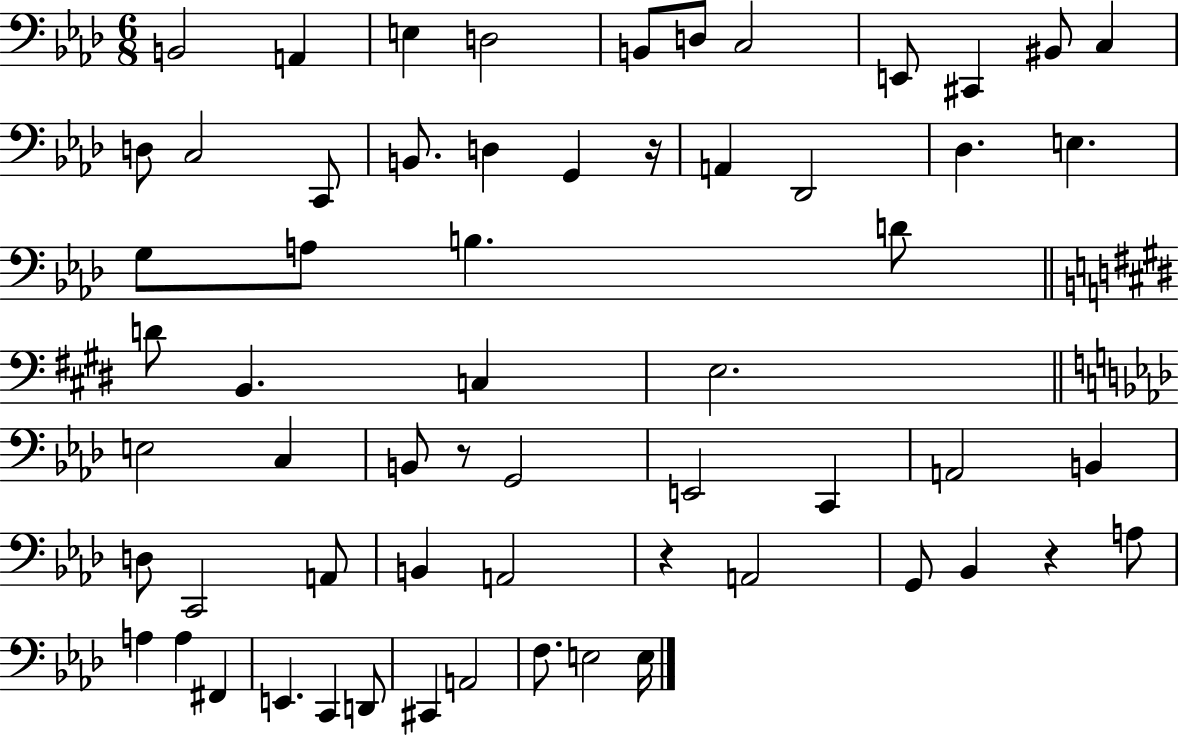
{
  \clef bass
  \numericTimeSignature
  \time 6/8
  \key aes \major
  b,2 a,4 | e4 d2 | b,8 d8 c2 | e,8 cis,4 bis,8 c4 | \break d8 c2 c,8 | b,8. d4 g,4 r16 | a,4 des,2 | des4. e4. | \break g8 a8 b4. d'8 | \bar "||" \break \key e \major d'8 b,4. c4 | e2. | \bar "||" \break \key aes \major e2 c4 | b,8 r8 g,2 | e,2 c,4 | a,2 b,4 | \break d8 c,2 a,8 | b,4 a,2 | r4 a,2 | g,8 bes,4 r4 a8 | \break a4 a4 fis,4 | e,4. c,4 d,8 | cis,4 a,2 | f8. e2 e16 | \break \bar "|."
}